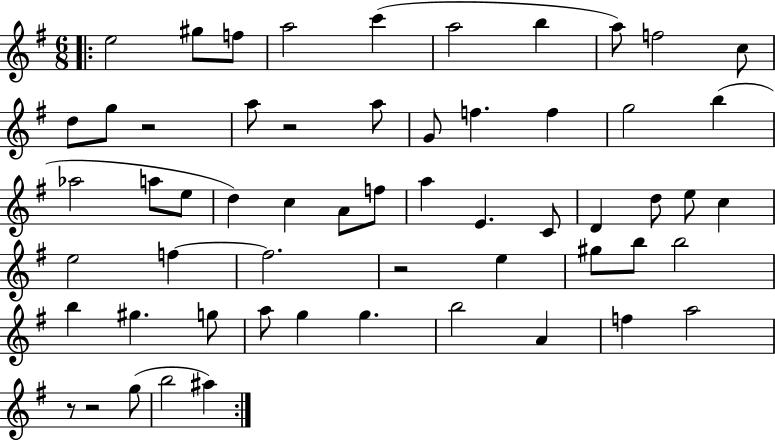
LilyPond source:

{
  \clef treble
  \numericTimeSignature
  \time 6/8
  \key g \major
  \repeat volta 2 { \bar ".|:" e''2 gis''8 f''8 | a''2 c'''4( | a''2 b''4 | a''8) f''2 c''8 | \break d''8 g''8 r2 | a''8 r2 a''8 | g'8 f''4. f''4 | g''2 b''4( | \break aes''2 a''8 e''8 | d''4) c''4 a'8 f''8 | a''4 e'4. c'8 | d'4 d''8 e''8 c''4 | \break e''2 f''4~ | f''2. | r2 e''4 | gis''8 b''8 b''2 | \break b''4 gis''4. g''8 | a''8 g''4 g''4. | b''2 a'4 | f''4 a''2 | \break r8 r2 g''8( | b''2 ais''4) | }
}